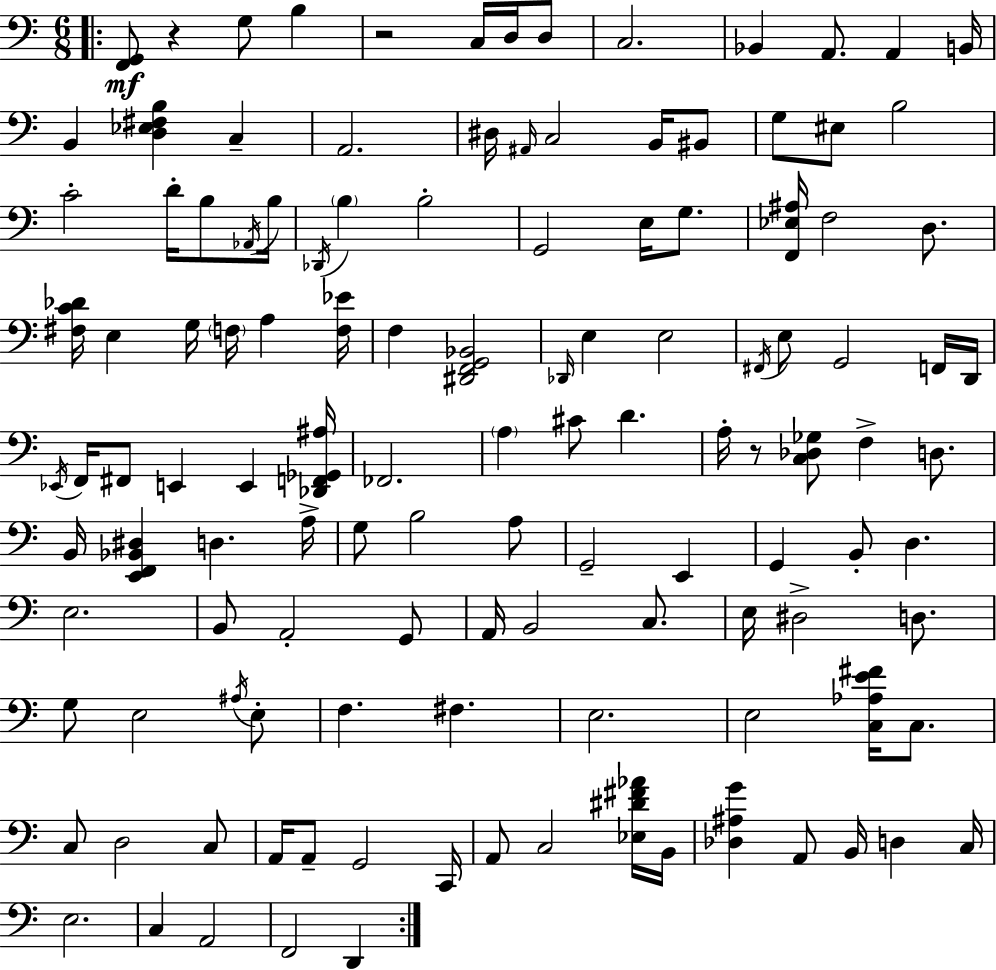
X:1
T:
M:6/8
L:1/8
K:C clef=bass
|: !mf![F,,G,,] z2 G, B,2 | z4 C,/2 D,/2 D, | C,6 | _B,,2 A,,3/2 A,,2 =B,,/2 |
B,,2 [D,_E,^F,B,]2 !tenuto!C,2 | A,,6 | ^D,/2 {^A,,/2} C,4 B,,/2 ^B,, | G, ^E, B,4 |
.C4 .D/2 B, {/_A,,/2} B,/2 | {/_D,,/2} B,2 .B,4 | G,,4 E,/2 G,3/2 | [F,,_E,^A,]/2 F,4 D,3/2 |
[^F,C_D]/2 E,2 G,/2 =F,/2 A,2 [=F,_E]/2 | F,2 [^D,,F,,G,,_B,,]4 | {_D,,/2} E,2 E,4 | {/^F,,/2} E, G,,4 =F,,/2 D,,/2 |
{/_E,,/2} F,,/2 ^F,, =E,,2 =E,,2 [_D,,=F,,_G,,^A,]/2 | _F,,6 | A,2 ^C D3 | .A,/2 z [C,_D,_G,] !accent!F,2 =D,3/2 |
B,,/2 [E,,F,,_B,,^D,]2 =D,3 !accent!A,/2 | G, B,4 A, | !tenuto!G,,4 E,,2 | G,,2 .B,, D,3 |
E,6 | B,, .A,,4 G,, | A,,/2 B,,4 C,3/2 | E,/2 !accent!^D,4 =D,3/2 |
G, E,4 {/^A,/2} .E, | F,3 ^F,3 | E,6 | E,4 [C,_A,E^F]/2 C,3/2 |
C, D,4 C, | A,,/2 !tenuto!A,, G,,4 C,,/2 | A,, C,4 [_E,^D^F_A]/2 B,,/2 | [_D,^A,G]2 =A,, B,,/2 =D,2 C,/2 |
E,6 | C,2 A,,4 | F,,4 D,,2 :|